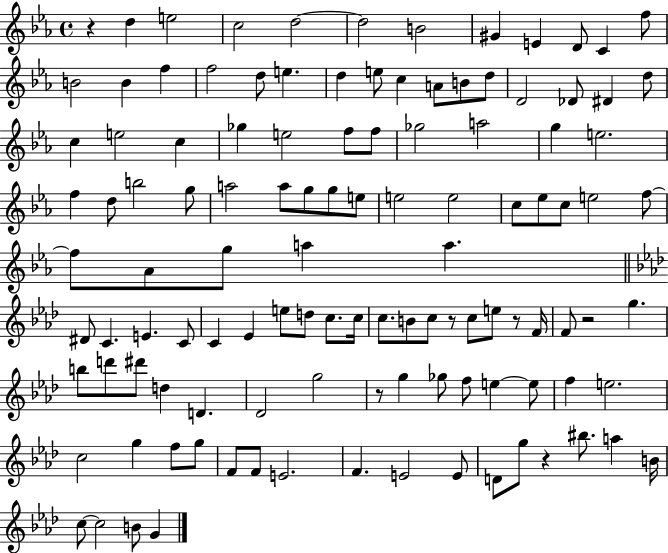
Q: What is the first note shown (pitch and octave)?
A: D5